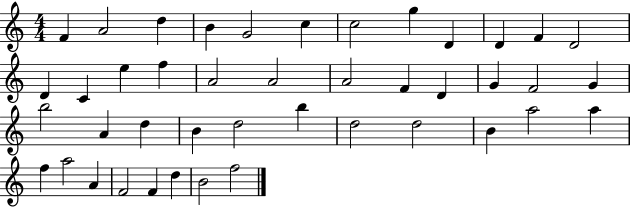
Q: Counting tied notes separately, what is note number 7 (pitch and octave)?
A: C5